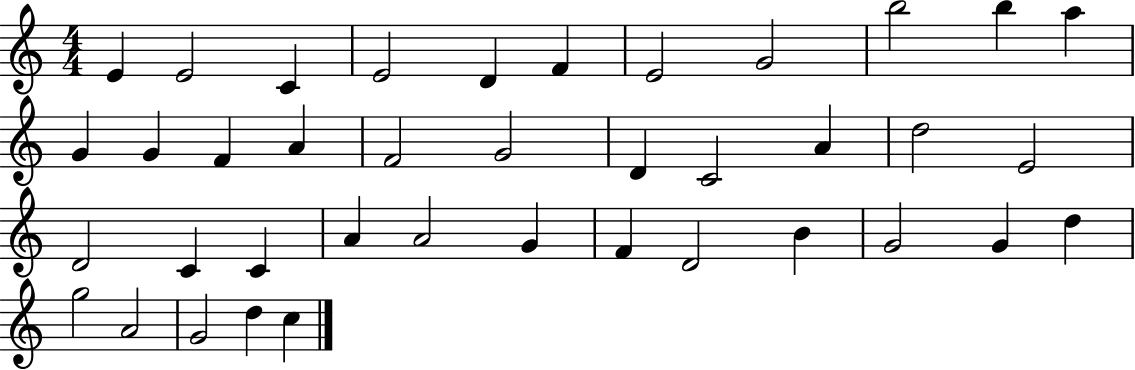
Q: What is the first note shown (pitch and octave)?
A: E4